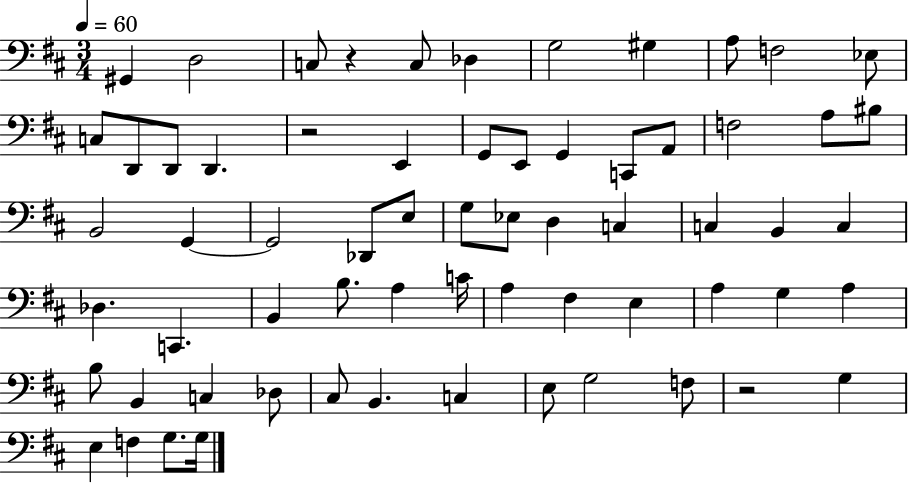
G#2/q D3/h C3/e R/q C3/e Db3/q G3/h G#3/q A3/e F3/h Eb3/e C3/e D2/e D2/e D2/q. R/h E2/q G2/e E2/e G2/q C2/e A2/e F3/h A3/e B#3/e B2/h G2/q G2/h Db2/e E3/e G3/e Eb3/e D3/q C3/q C3/q B2/q C3/q Db3/q. C2/q. B2/q B3/e. A3/q C4/s A3/q F#3/q E3/q A3/q G3/q A3/q B3/e B2/q C3/q Db3/e C#3/e B2/q. C3/q E3/e G3/h F3/e R/h G3/q E3/q F3/q G3/e. G3/s